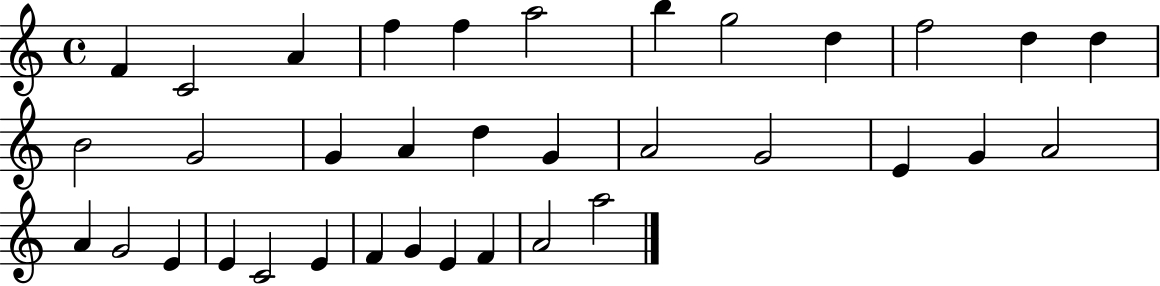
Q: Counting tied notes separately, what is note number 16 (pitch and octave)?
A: A4